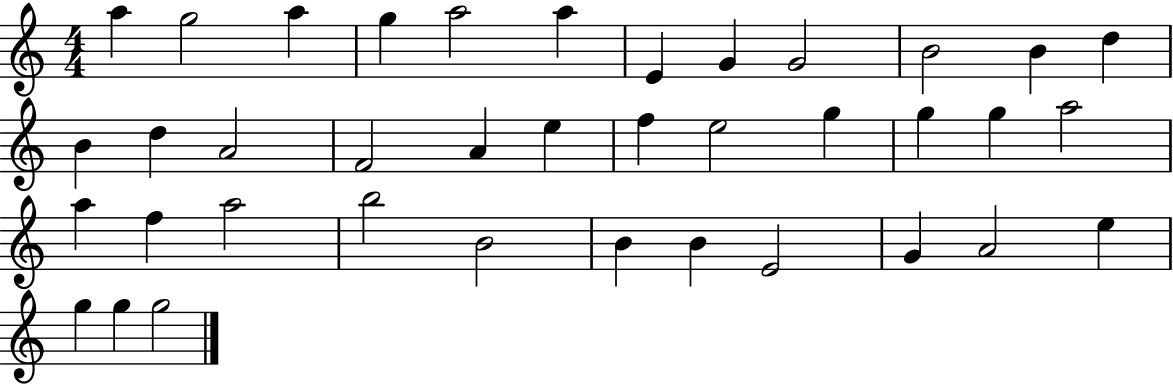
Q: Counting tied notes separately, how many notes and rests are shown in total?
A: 38